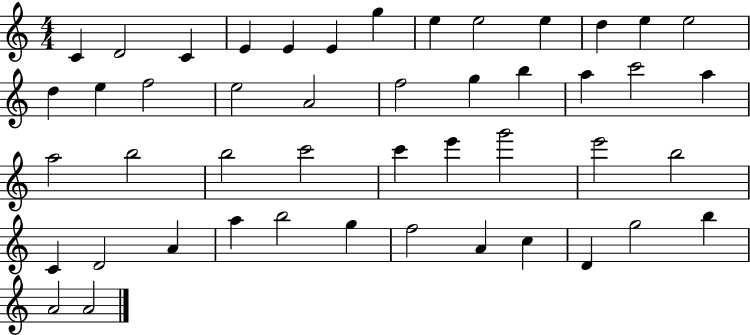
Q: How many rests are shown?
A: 0